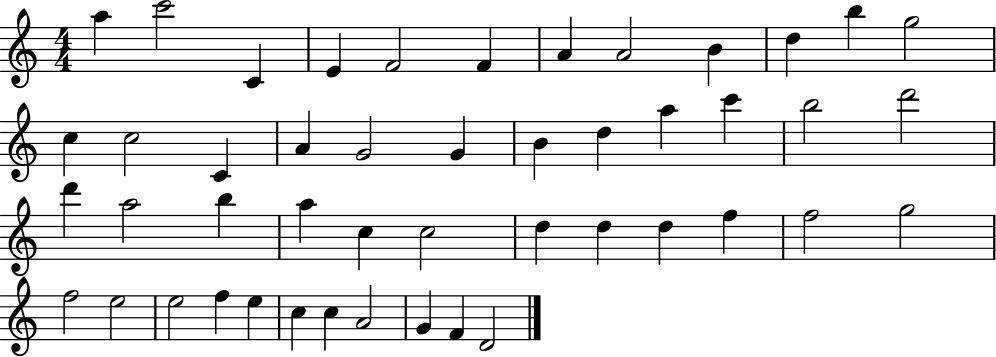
{
  \clef treble
  \numericTimeSignature
  \time 4/4
  \key c \major
  a''4 c'''2 c'4 | e'4 f'2 f'4 | a'4 a'2 b'4 | d''4 b''4 g''2 | \break c''4 c''2 c'4 | a'4 g'2 g'4 | b'4 d''4 a''4 c'''4 | b''2 d'''2 | \break d'''4 a''2 b''4 | a''4 c''4 c''2 | d''4 d''4 d''4 f''4 | f''2 g''2 | \break f''2 e''2 | e''2 f''4 e''4 | c''4 c''4 a'2 | g'4 f'4 d'2 | \break \bar "|."
}